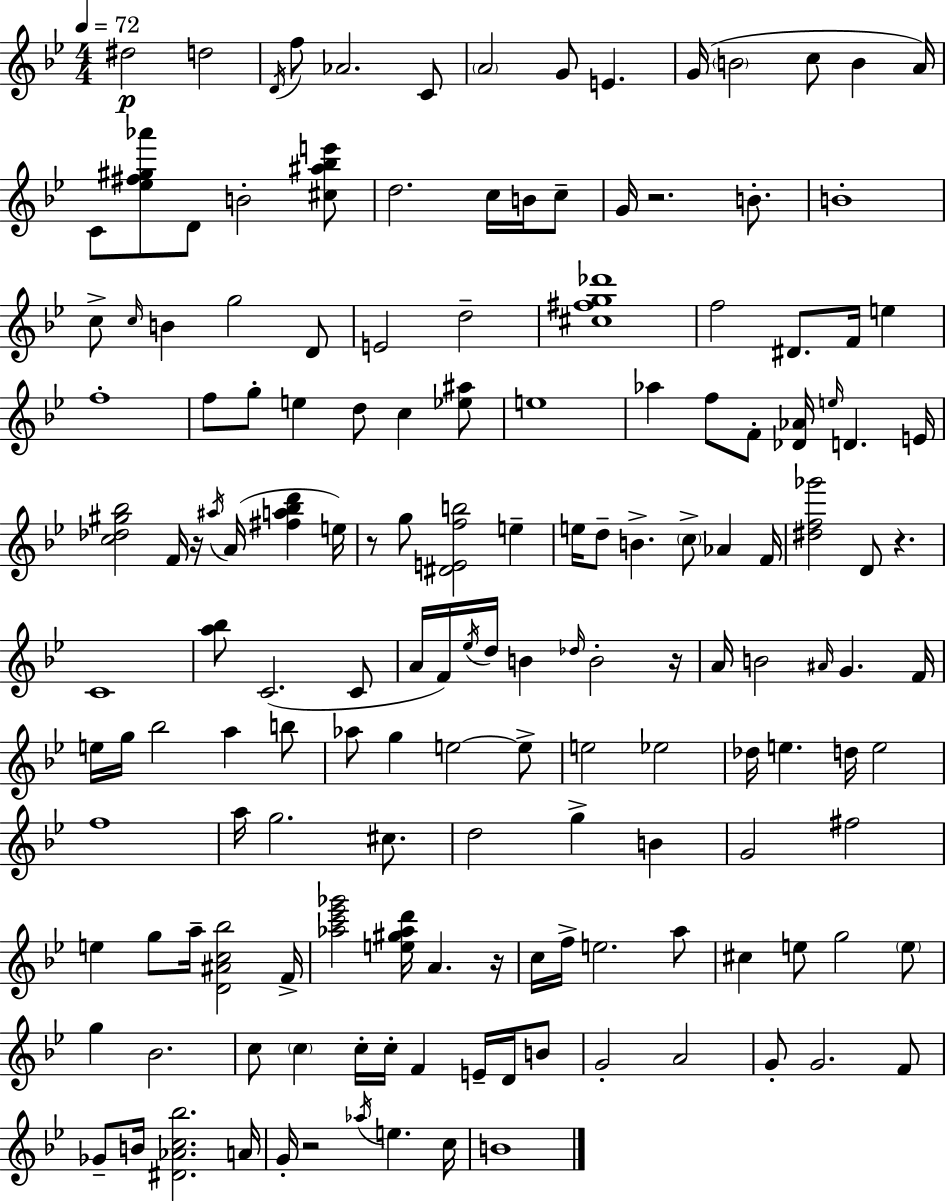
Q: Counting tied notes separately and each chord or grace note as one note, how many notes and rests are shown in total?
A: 157